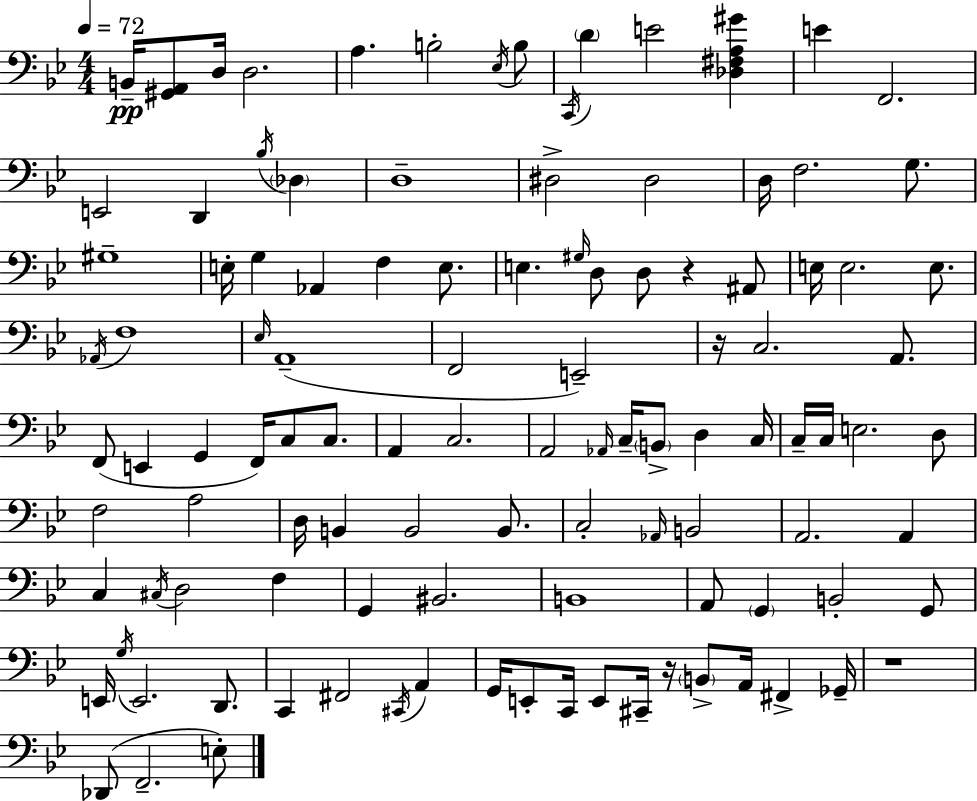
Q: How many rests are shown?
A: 4